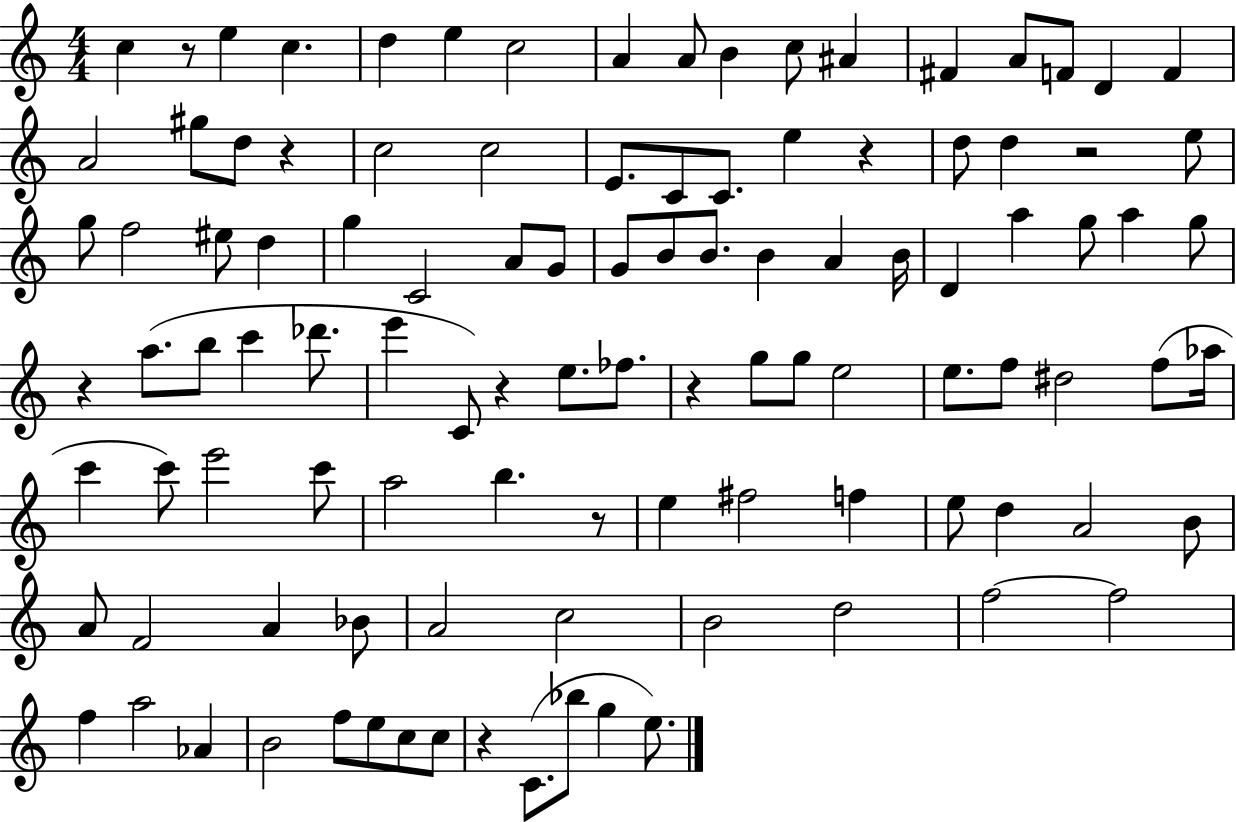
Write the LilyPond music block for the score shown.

{
  \clef treble
  \numericTimeSignature
  \time 4/4
  \key c \major
  c''4 r8 e''4 c''4. | d''4 e''4 c''2 | a'4 a'8 b'4 c''8 ais'4 | fis'4 a'8 f'8 d'4 f'4 | \break a'2 gis''8 d''8 r4 | c''2 c''2 | e'8. c'8 c'8. e''4 r4 | d''8 d''4 r2 e''8 | \break g''8 f''2 eis''8 d''4 | g''4 c'2 a'8 g'8 | g'8 b'8 b'8. b'4 a'4 b'16 | d'4 a''4 g''8 a''4 g''8 | \break r4 a''8.( b''8 c'''4 des'''8. | e'''4 c'8) r4 e''8. fes''8. | r4 g''8 g''8 e''2 | e''8. f''8 dis''2 f''8( aes''16 | \break c'''4 c'''8) e'''2 c'''8 | a''2 b''4. r8 | e''4 fis''2 f''4 | e''8 d''4 a'2 b'8 | \break a'8 f'2 a'4 bes'8 | a'2 c''2 | b'2 d''2 | f''2~ f''2 | \break f''4 a''2 aes'4 | b'2 f''8 e''8 c''8 c''8 | r4 c'8.( bes''8 g''4 e''8.) | \bar "|."
}